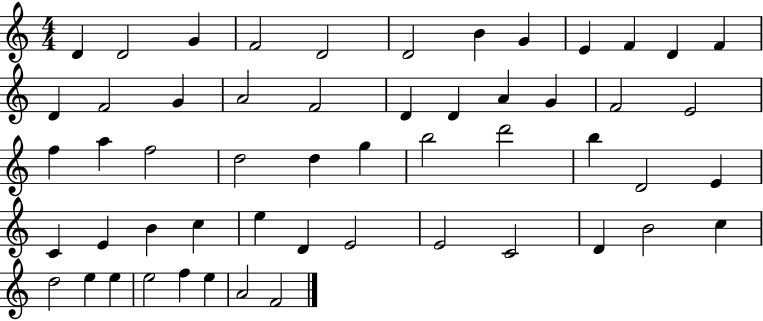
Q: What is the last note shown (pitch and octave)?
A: F4